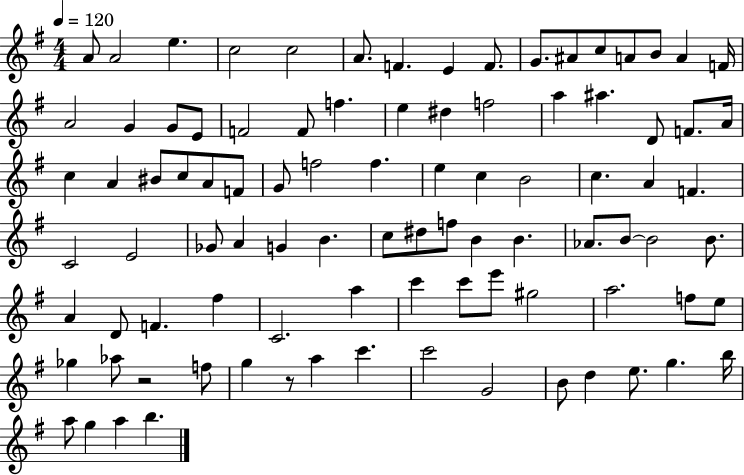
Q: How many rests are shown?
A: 2